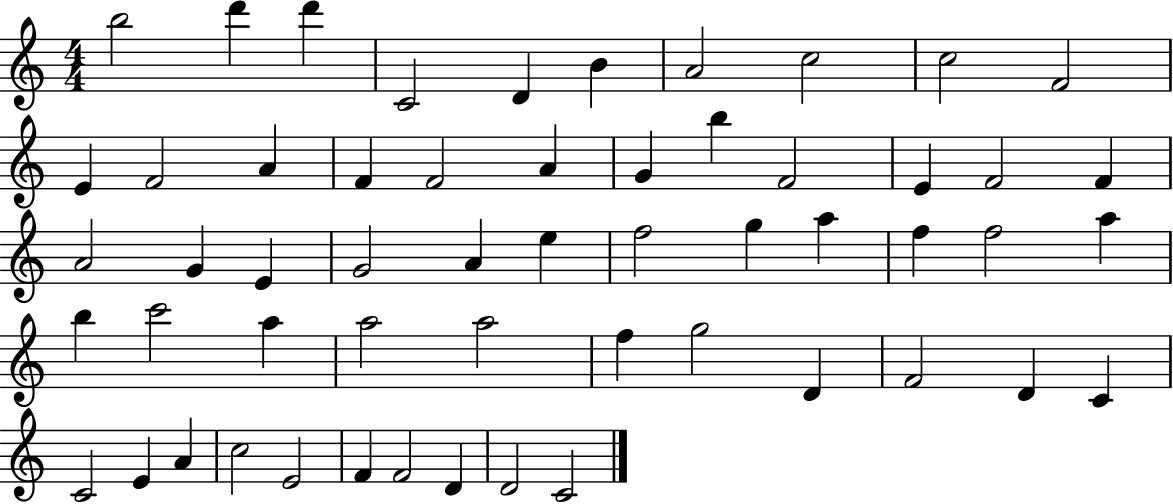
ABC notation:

X:1
T:
M:4/4
L:1/8
K:C
b4 d'2 d'2 | C4 D2 B2 | A4 c4 | c4 F4 |
E2 F4 A2 | F2 F4 A2 | G2 b2 F4 | E2 F4 F2 |
A4 G2 E2 | G4 A2 e2 | f4 g2 a2 | f2 f4 a2 |
b2 c'4 a2 | a4 a4 | f2 g4 D2 | F4 D2 C2 |
C4 E2 A2 | c4 E4 | F2 F4 D2 | D4 C4 |]